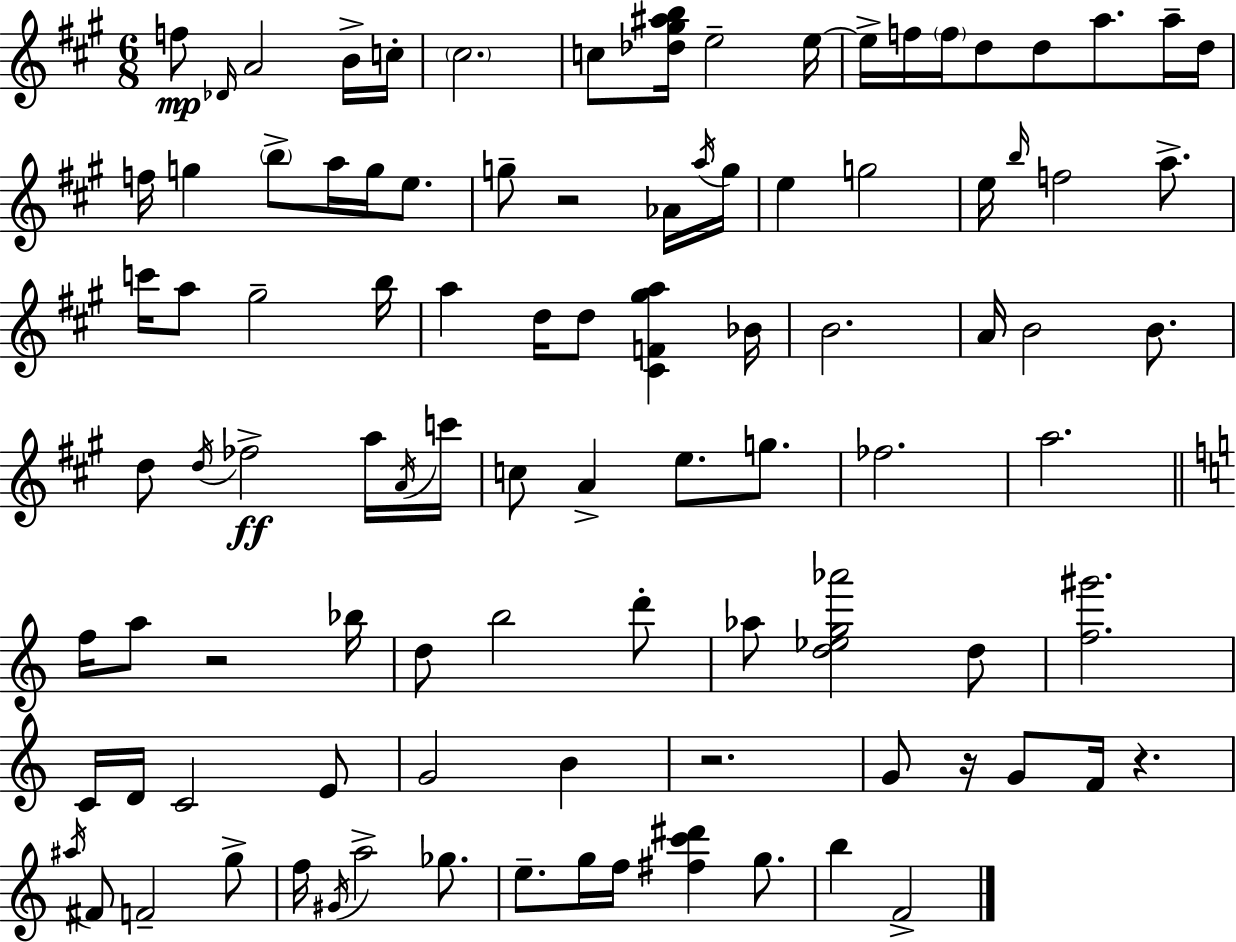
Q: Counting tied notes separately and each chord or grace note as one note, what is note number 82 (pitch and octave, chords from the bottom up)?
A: G5